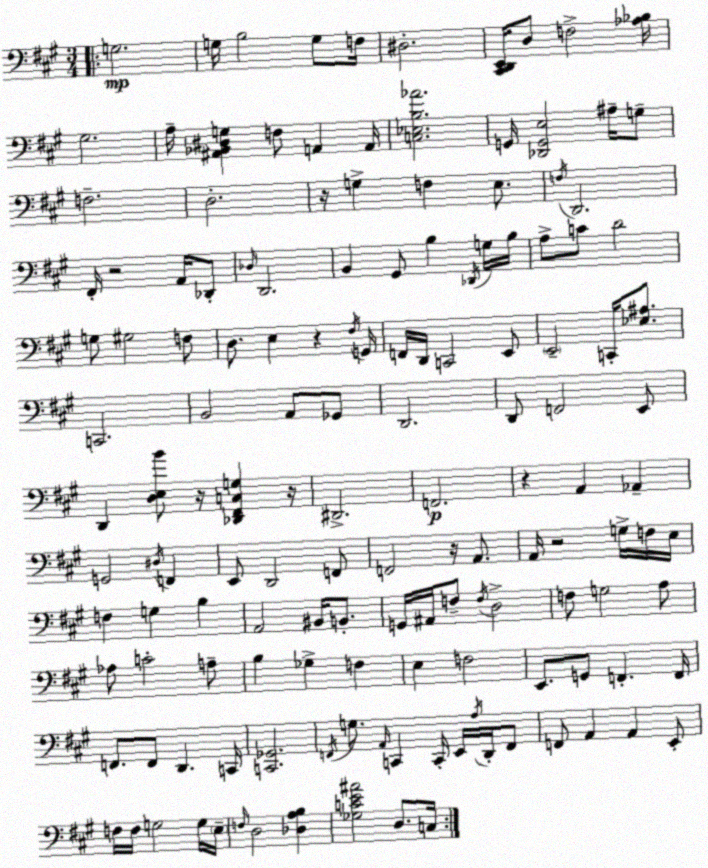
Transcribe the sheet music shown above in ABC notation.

X:1
T:
M:3/4
L:1/8
K:A clef=bass
|: !mp!=G,6 | =G,/2 B,4 =G, =F,/2 | .^D,6 | [C,,D,,E,,]/2 D, !accent!=F,4 [_A,_B,]/2 |
G,6 | !tenuto!A,/2 [^A,,_B,,^D,=G,]2 =F, =A,,2 =A,,/2 | [=C,_E,B,_A]6 | =G,,/2 [_D,,=G,,E,]4 !tenuto!^A,/2 !tenuto!=G, |
!tenuto!=F,6 | .D,6 | z/2 !accent!=G,2 =F,2 E,3/2 | {/=F,/2} D,,6 |
.F,,/2 z4 A,,/2 ._D,, | {_D,/2} =D,,6 | B,,2 G,, B,2 {/_D,,/2} =G,/2 B,/2 | !accent!A, =C D4 |
=G, ^G,4 =F, | D,3/2 E,2 z2 {/F,/2} =G,,/2 | =F,,/2 D,,/2 =C,,4 E,, | !tenuto!E,,4 .=C,,/2 [_E,^A,]3/2 |
=C,,6 | B,,4 A,, _G,, | D,,6 | D,, =F,,4 E,, |
D,,2 [D,E,B] z/2 [_D,,F,,=C,=G,]2 z/2 | !accent!^D,,6 | !p!=F,,6 | z2 A,,2 !tenuto!_A,,2 |
=G,,4 {/^D,/2} =F,,2 | E,, D,,4 =F,, | =F,,4 z/2 A,,3/2 | A,,/2 z4 !accent!=G,/2 =F,/2 E,/2 |
=F,2 =G,2 B,2 | A,,4 ^B,,/2 .=B,,3/2 | =G,,/2 ^A,,/2 !tenuto!=F, {/=F,/2} !accent!D,4 | =F, =G,4 A, |
_A, .=C4 !tenuto!=A, | B,2 !accent!_G,2 =F,2 | E,2 =F,4 | E,,3/2 =G,, .=F,,3 =F,,/2 |
=F,,3/2 =F,, D,,3 =C,,/2 | [=C,,_G,,]6 | {/=F,,/2} =G,3/2 {A,,/2} =C,,2 .=C,,/2 E,,/2 {/A,/2} .D,,/2 =F,, | =F,, A,,2 A,,2 .E,, |
=F,/2 =F,/2 =G,4 =G,/2 !tenuto!E,/2 | {=F,/2} D,4 [_D,A,B,]2 | [_G,=CE^A]4 D,3/2 =C,/2 :|